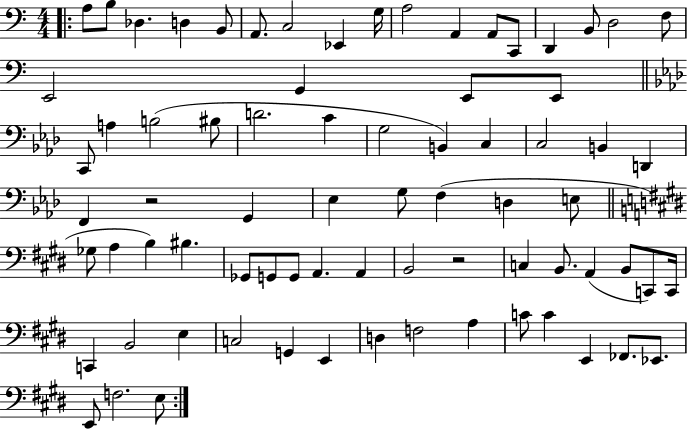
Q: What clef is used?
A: bass